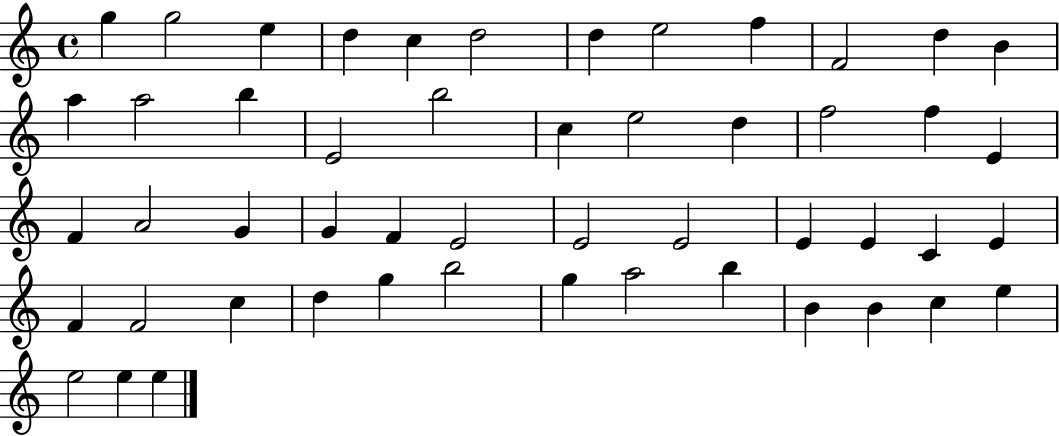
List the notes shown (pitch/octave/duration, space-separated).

G5/q G5/h E5/q D5/q C5/q D5/h D5/q E5/h F5/q F4/h D5/q B4/q A5/q A5/h B5/q E4/h B5/h C5/q E5/h D5/q F5/h F5/q E4/q F4/q A4/h G4/q G4/q F4/q E4/h E4/h E4/h E4/q E4/q C4/q E4/q F4/q F4/h C5/q D5/q G5/q B5/h G5/q A5/h B5/q B4/q B4/q C5/q E5/q E5/h E5/q E5/q